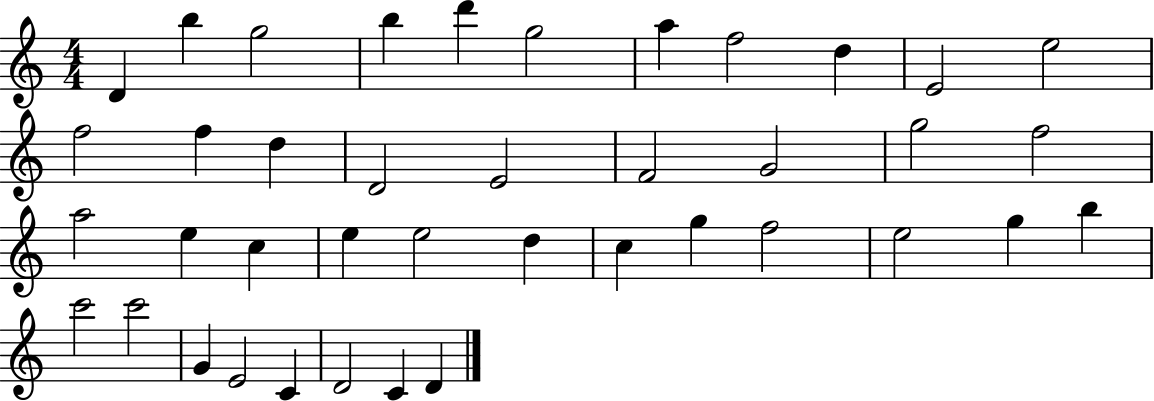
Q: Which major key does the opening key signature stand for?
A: C major